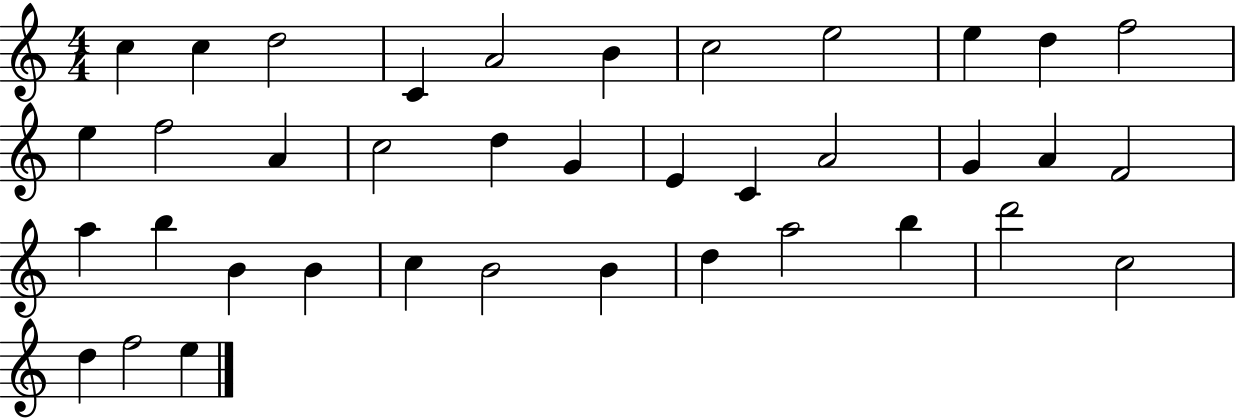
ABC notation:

X:1
T:
M:4/4
L:1/8
K:C
c2 c2 d4 | C2 A4 B2 | c4 e4 | e2 d2 f4 |
e2 f4 A2 | c4 d2 G2 | E2 C2 A4 | G2 A2 F4 |
a2 b2 B2 B2 | c2 B4 B2 | d2 a4 b2 | d'4 c4 |
d2 f4 e2 |]